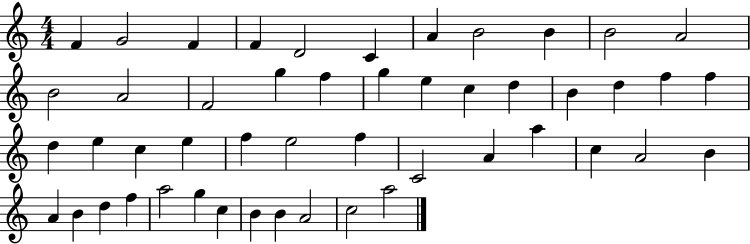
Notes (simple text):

F4/q G4/h F4/q F4/q D4/h C4/q A4/q B4/h B4/q B4/h A4/h B4/h A4/h F4/h G5/q F5/q G5/q E5/q C5/q D5/q B4/q D5/q F5/q F5/q D5/q E5/q C5/q E5/q F5/q E5/h F5/q C4/h A4/q A5/q C5/q A4/h B4/q A4/q B4/q D5/q F5/q A5/h G5/q C5/q B4/q B4/q A4/h C5/h A5/h